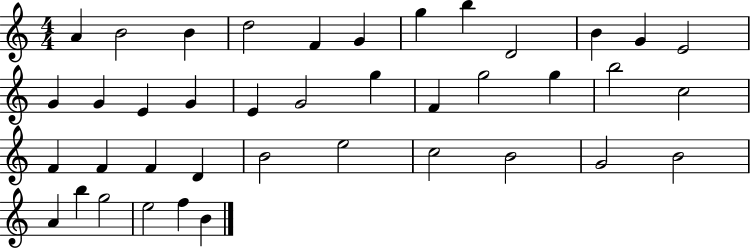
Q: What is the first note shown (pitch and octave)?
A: A4